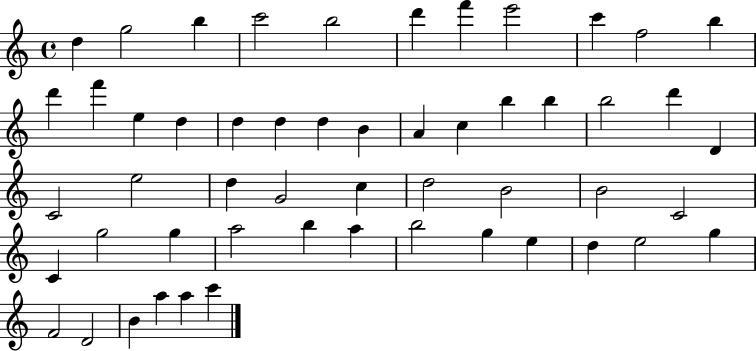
{
  \clef treble
  \time 4/4
  \defaultTimeSignature
  \key c \major
  d''4 g''2 b''4 | c'''2 b''2 | d'''4 f'''4 e'''2 | c'''4 f''2 b''4 | \break d'''4 f'''4 e''4 d''4 | d''4 d''4 d''4 b'4 | a'4 c''4 b''4 b''4 | b''2 d'''4 d'4 | \break c'2 e''2 | d''4 g'2 c''4 | d''2 b'2 | b'2 c'2 | \break c'4 g''2 g''4 | a''2 b''4 a''4 | b''2 g''4 e''4 | d''4 e''2 g''4 | \break f'2 d'2 | b'4 a''4 a''4 c'''4 | \bar "|."
}